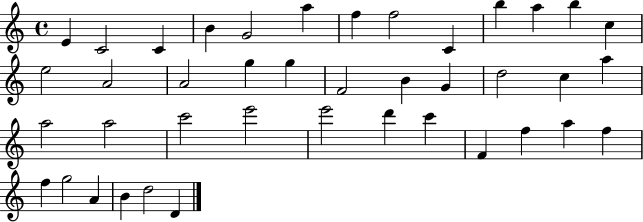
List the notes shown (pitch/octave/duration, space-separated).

E4/q C4/h C4/q B4/q G4/h A5/q F5/q F5/h C4/q B5/q A5/q B5/q C5/q E5/h A4/h A4/h G5/q G5/q F4/h B4/q G4/q D5/h C5/q A5/q A5/h A5/h C6/h E6/h E6/h D6/q C6/q F4/q F5/q A5/q F5/q F5/q G5/h A4/q B4/q D5/h D4/q